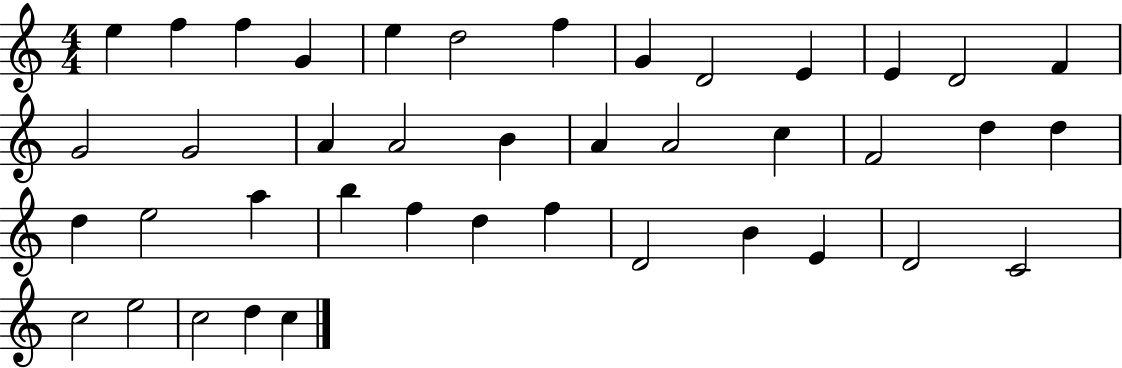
{
  \clef treble
  \numericTimeSignature
  \time 4/4
  \key c \major
  e''4 f''4 f''4 g'4 | e''4 d''2 f''4 | g'4 d'2 e'4 | e'4 d'2 f'4 | \break g'2 g'2 | a'4 a'2 b'4 | a'4 a'2 c''4 | f'2 d''4 d''4 | \break d''4 e''2 a''4 | b''4 f''4 d''4 f''4 | d'2 b'4 e'4 | d'2 c'2 | \break c''2 e''2 | c''2 d''4 c''4 | \bar "|."
}